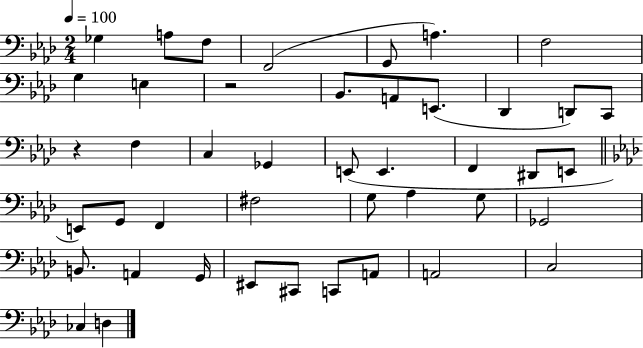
Gb3/q A3/e F3/e F2/h G2/e A3/q. F3/h G3/q E3/q R/h Bb2/e. A2/e E2/e. Db2/q D2/e C2/e R/q F3/q C3/q Gb2/q E2/e E2/q. F2/q D#2/e E2/e E2/e G2/e F2/q F#3/h G3/e Ab3/q G3/e Gb2/h B2/e. A2/q G2/s E#2/e C#2/e C2/e A2/e A2/h C3/h Cb3/q D3/q